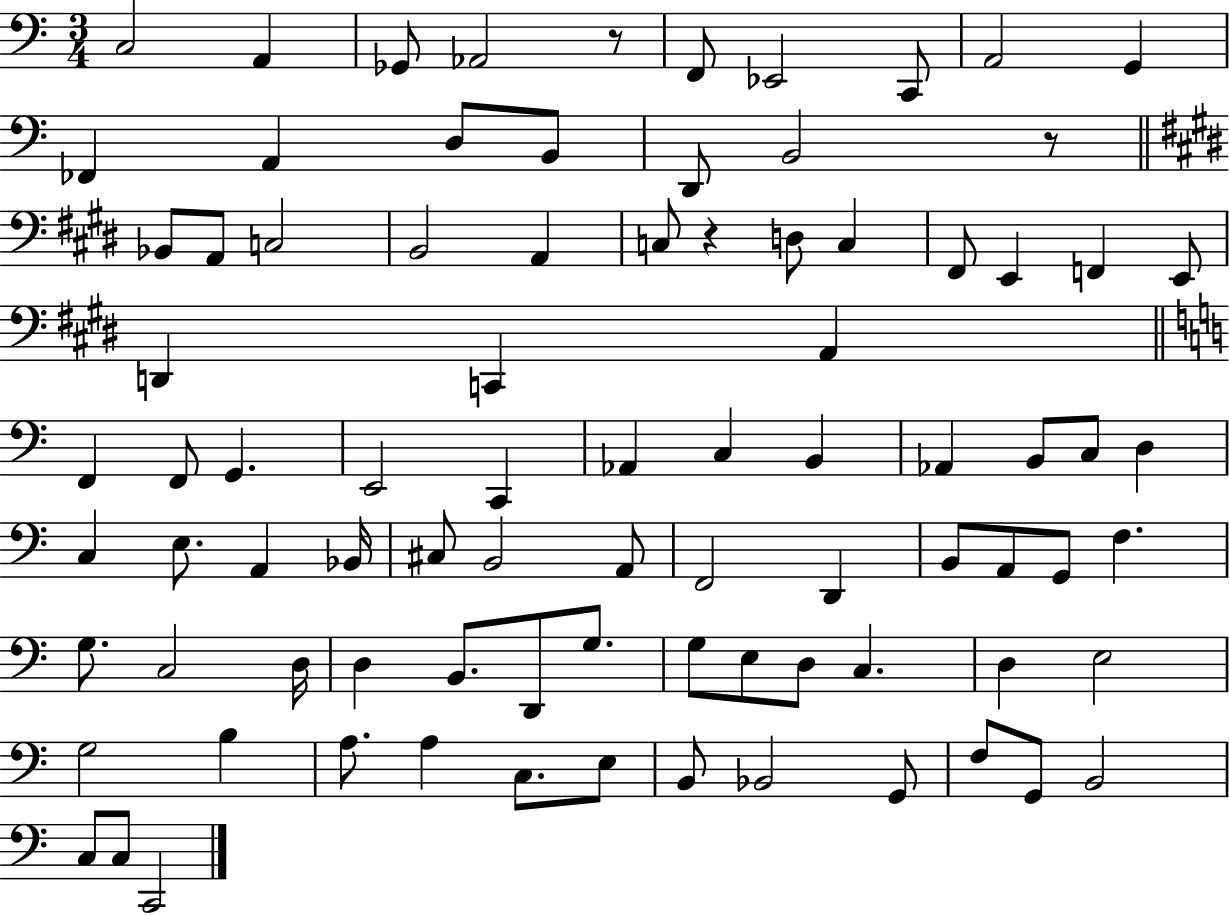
C3/h A2/q Gb2/e Ab2/h R/e F2/e Eb2/h C2/e A2/h G2/q Fb2/q A2/q D3/e B2/e D2/e B2/h R/e Bb2/e A2/e C3/h B2/h A2/q C3/e R/q D3/e C3/q F#2/e E2/q F2/q E2/e D2/q C2/q A2/q F2/q F2/e G2/q. E2/h C2/q Ab2/q C3/q B2/q Ab2/q B2/e C3/e D3/q C3/q E3/e. A2/q Bb2/s C#3/e B2/h A2/e F2/h D2/q B2/e A2/e G2/e F3/q. G3/e. C3/h D3/s D3/q B2/e. D2/e G3/e. G3/e E3/e D3/e C3/q. D3/q E3/h G3/h B3/q A3/e. A3/q C3/e. E3/e B2/e Bb2/h G2/e F3/e G2/e B2/h C3/e C3/e C2/h